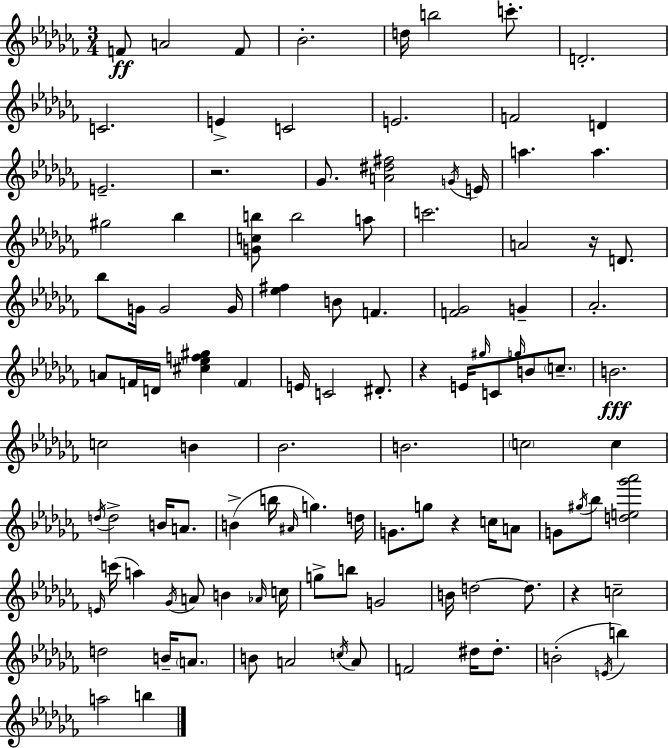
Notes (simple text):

F4/e A4/h F4/e Bb4/h. D5/s B5/h C6/e. D4/h. C4/h. E4/q C4/h E4/h. F4/h D4/q E4/h. R/h. Gb4/e. [A4,D#5,F#5]/h {G4/s} E4/s A5/q. A5/q. G#5/h Bb5/q [G4,C5,B5]/e B5/h A5/e C6/h. A4/h R/s D4/e. Bb5/e G4/s G4/h G4/s [Eb5,F#5]/q B4/e F4/q. [F4,Gb4]/h G4/q Ab4/h. A4/e F4/s D4/s [C#5,Eb5,F5,G#5]/q F4/q E4/s C4/h D#4/e. R/q E4/s {G#5/s} C4/e {G5/s} B4/e C5/e. B4/h. C5/h B4/q Bb4/h. B4/h. C5/h C5/q {D5/s} D5/h B4/s A4/e. B4/q B5/s {A#4/s} G5/q. D5/s G4/e. G5/e R/q C5/s A4/e G4/e {G#5/s} Bb5/e [D5,E5,Gb6,Ab6]/h {E4/s} C6/s A5/q {Gb4/s} A4/e B4/q {Ab4/s} C5/s G5/e B5/e G4/h B4/s D5/h D5/e. R/q C5/h D5/h B4/s A4/e. B4/e A4/h {C5/s} A4/e F4/h D#5/s D#5/e. B4/h {E4/s} B5/q A5/h B5/q